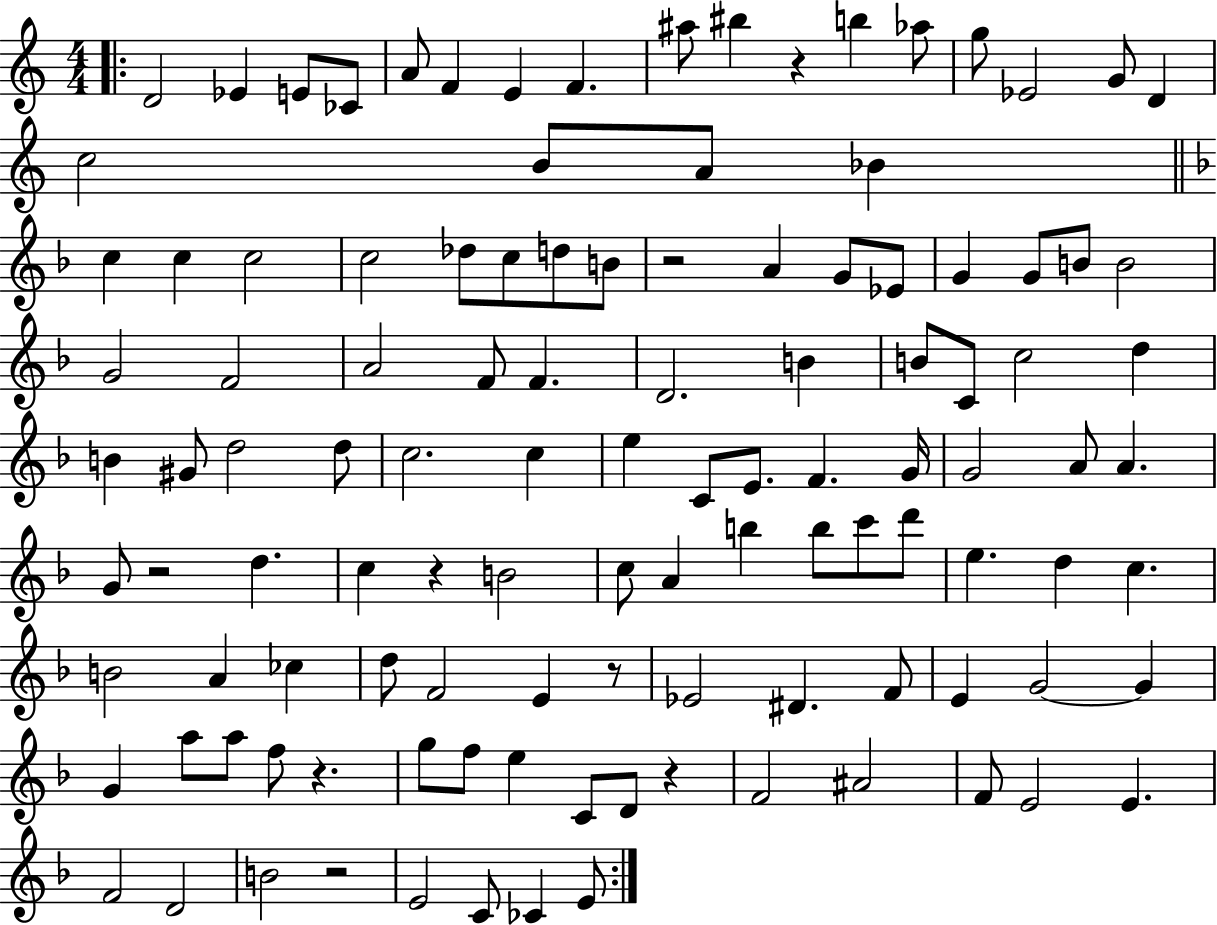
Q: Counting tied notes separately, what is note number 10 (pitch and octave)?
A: B#5